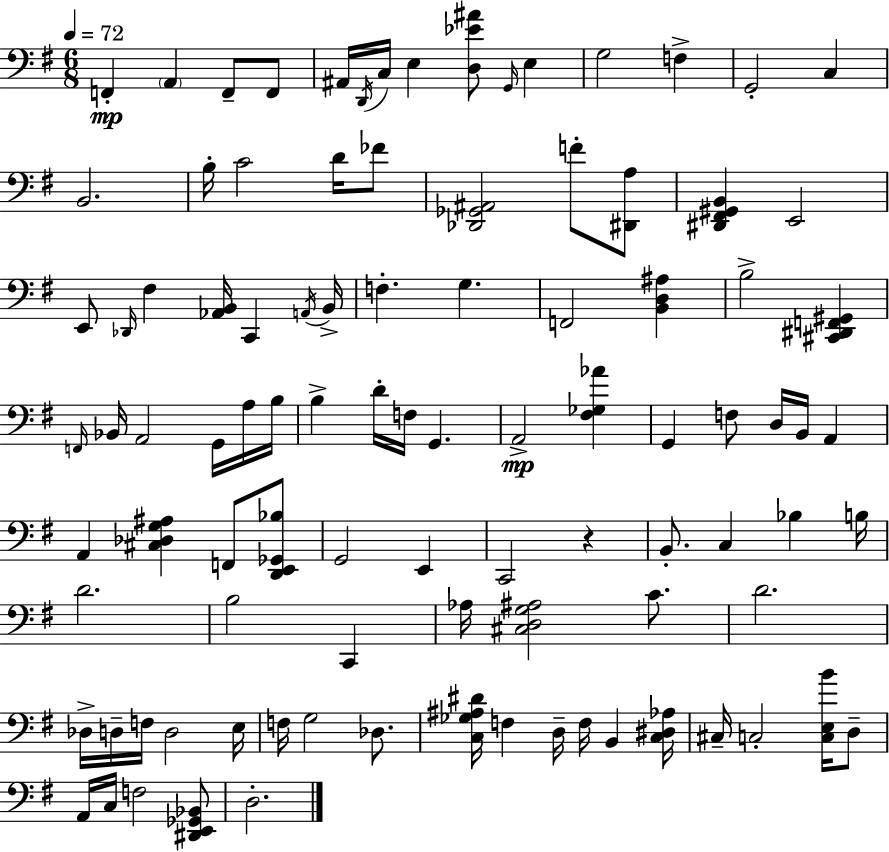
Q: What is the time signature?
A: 6/8